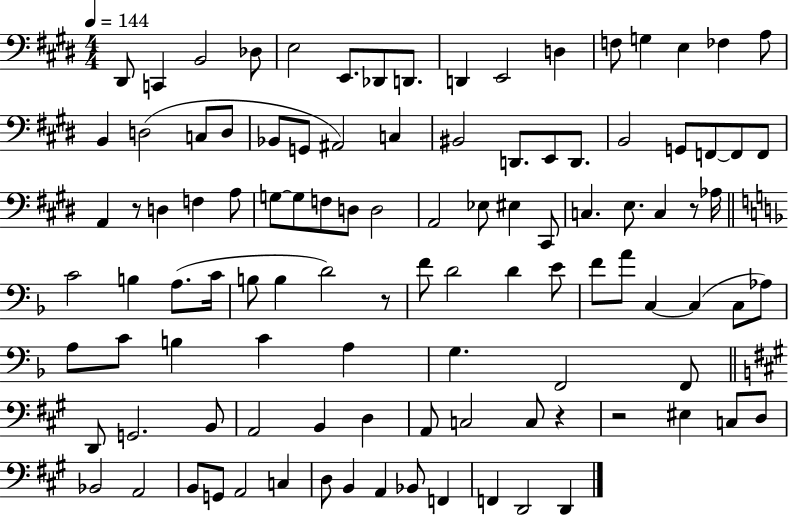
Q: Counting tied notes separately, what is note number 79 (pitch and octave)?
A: A2